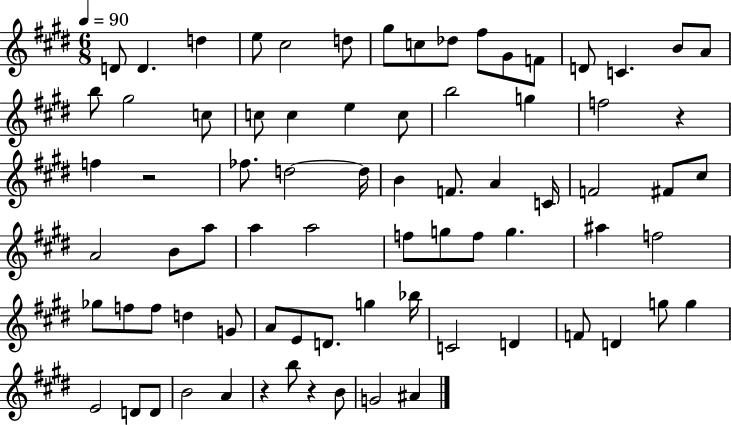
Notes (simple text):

D4/e D4/q. D5/q E5/e C#5/h D5/e G#5/e C5/e Db5/e F#5/e G#4/e F4/e D4/e C4/q. B4/e A4/e B5/e G#5/h C5/e C5/e C5/q E5/q C5/e B5/h G5/q F5/h R/q F5/q R/h Fb5/e. D5/h D5/s B4/q F4/e. A4/q C4/s F4/h F#4/e C#5/e A4/h B4/e A5/e A5/q A5/h F5/e G5/e F5/e G5/q. A#5/q F5/h Gb5/e F5/e F5/e D5/q G4/e A4/e E4/e D4/e. G5/q Bb5/s C4/h D4/q F4/e D4/q G5/e G5/q E4/h D4/e D4/e B4/h A4/q R/q B5/e R/q B4/e G4/h A#4/q